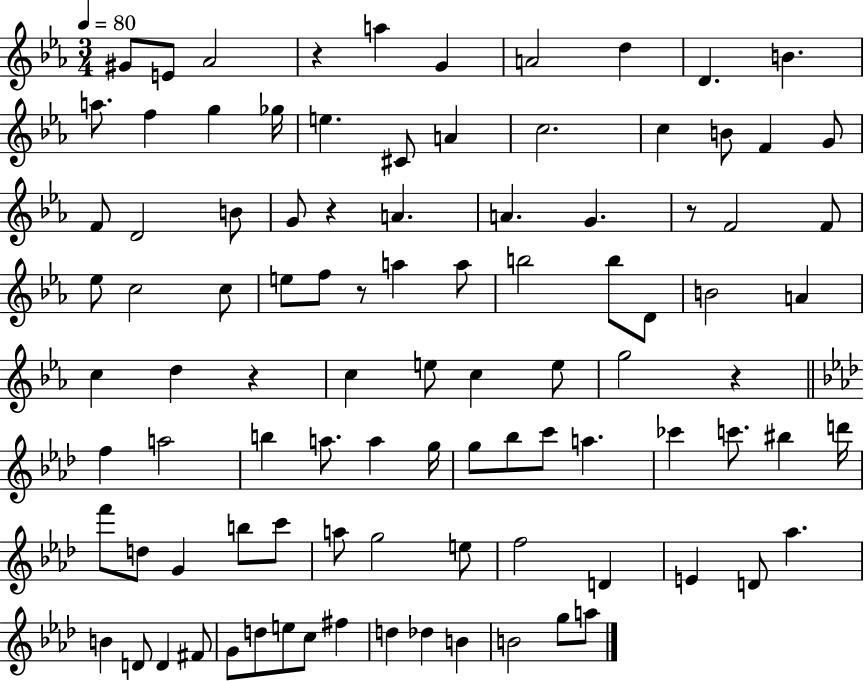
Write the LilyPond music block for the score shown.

{
  \clef treble
  \numericTimeSignature
  \time 3/4
  \key ees \major
  \tempo 4 = 80
  gis'8 e'8 aes'2 | r4 a''4 g'4 | a'2 d''4 | d'4. b'4. | \break a''8. f''4 g''4 ges''16 | e''4. cis'8 a'4 | c''2. | c''4 b'8 f'4 g'8 | \break f'8 d'2 b'8 | g'8 r4 a'4. | a'4. g'4. | r8 f'2 f'8 | \break ees''8 c''2 c''8 | e''8 f''8 r8 a''4 a''8 | b''2 b''8 d'8 | b'2 a'4 | \break c''4 d''4 r4 | c''4 e''8 c''4 e''8 | g''2 r4 | \bar "||" \break \key aes \major f''4 a''2 | b''4 a''8. a''4 g''16 | g''8 bes''8 c'''8 a''4. | ces'''4 c'''8. bis''4 d'''16 | \break f'''8 d''8 g'4 b''8 c'''8 | a''8 g''2 e''8 | f''2 d'4 | e'4 d'8 aes''4. | \break b'4 d'8 d'4 fis'8 | g'8 d''8 e''8 c''8 fis''4 | d''4 des''4 b'4 | b'2 g''8 a''8 | \break \bar "|."
}